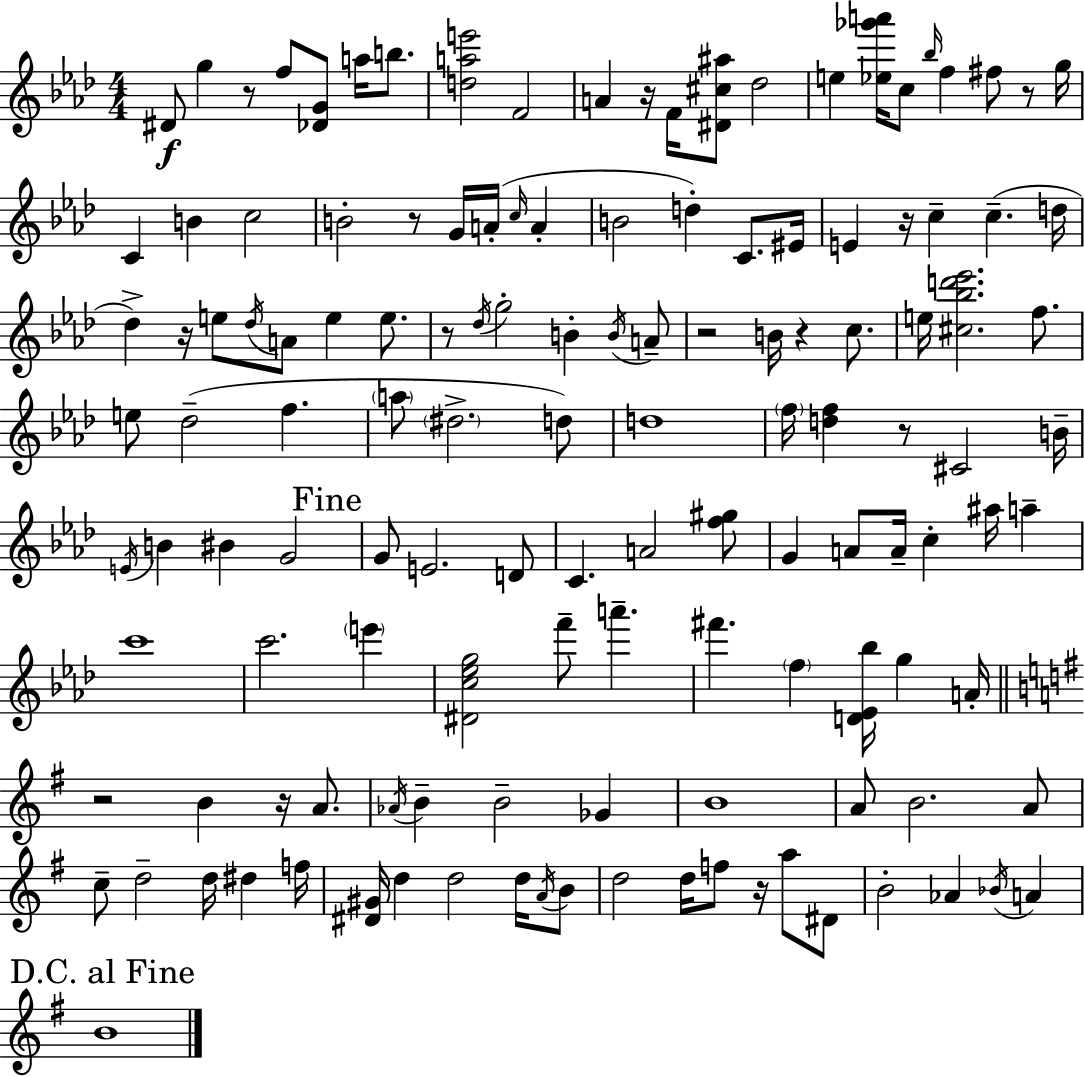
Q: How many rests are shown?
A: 13